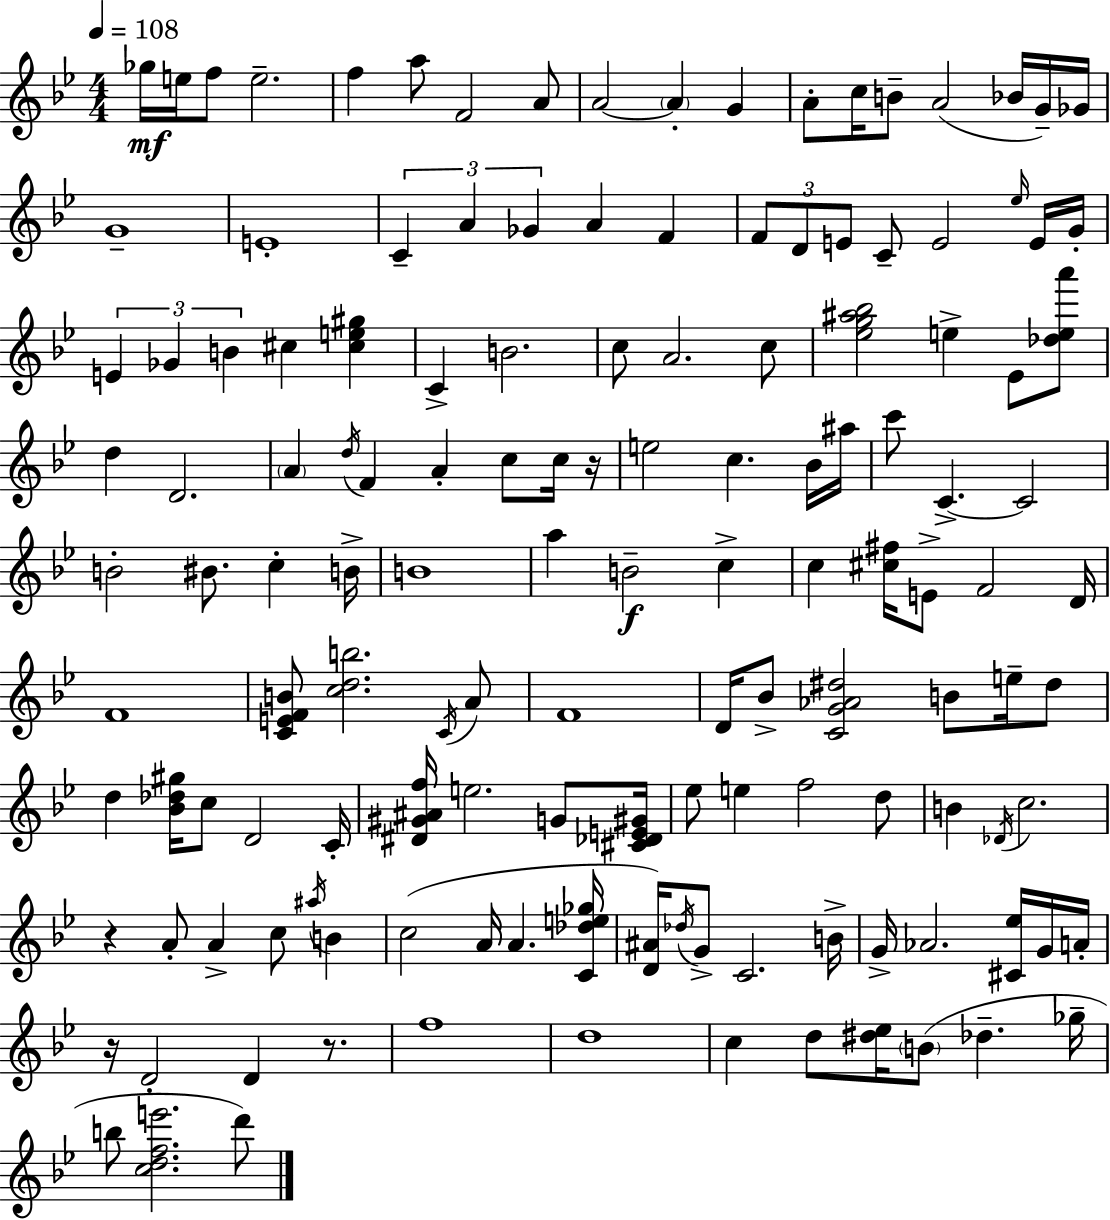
{
  \clef treble
  \numericTimeSignature
  \time 4/4
  \key g \minor
  \tempo 4 = 108
  ges''16\mf e''16 f''8 e''2.-- | f''4 a''8 f'2 a'8 | a'2~ \parenthesize a'4-. g'4 | a'8-. c''16 b'8-- a'2( bes'16 g'16--) ges'16 | \break g'1-- | e'1-. | \tuplet 3/2 { c'4-- a'4 ges'4 } a'4 f'4 | \tuplet 3/2 { f'8 d'8 e'8 } c'8-- e'2 \grace { ees''16 } e'16 g'16-. | \break \tuplet 3/2 { e'4 ges'4 b'4 } cis''4 <cis'' e'' gis''>4 | c'4-> b'2. | c''8 a'2. c''8 | <ees'' g'' ais'' bes''>2 e''4-> ees'8 <des'' e'' a'''>8 | \break d''4 d'2. | \parenthesize a'4 \acciaccatura { d''16 } f'4 a'4-. c''8 c''16 r16 | e''2 c''4. bes'16 ais''16 | c'''8 c'4.->~ c'2 | \break b'2-. bis'8. c''4-. b'16-> | b'1 | a''4 b'2--\f c''4-> | c''4 <cis'' fis''>16 e'8-> f'2 d'16 | \break f'1 | <c' e' f' b'>8 <c'' d'' b''>2. \acciaccatura { c'16 } a'8 | f'1 | d'16 bes'8-> <c' g' aes' dis''>2 b'8 e''16-- dis''8 | \break d''4 <bes' des'' gis''>16 c''8 d'2 c'16-. | <dis' gis' ais' f''>16 e''2. g'8 <cis' des' e' gis'>16 | ees''8 e''4 f''2 d''8 | b'4 \acciaccatura { des'16 } c''2. | \break r4 a'8-. a'4-> c''8 \acciaccatura { ais''16 } b'4 | c''2( a'16 a'4. <c' des'' e'' ges''>16 | <d' ais'>16) \acciaccatura { des''16 } g'8-> c'2. b'16-> | g'16-> aes'2. <cis' ees''>16 g'16 a'16-. | \break r16 d'2-. d'4 r8. | f''1 | d''1 | c''4 d''8 <dis'' ees''>16 \parenthesize b'8( des''4.-- ges''16-- | \break b''8 <c'' d'' f'' e'''>2. d'''8) | \bar "|."
}